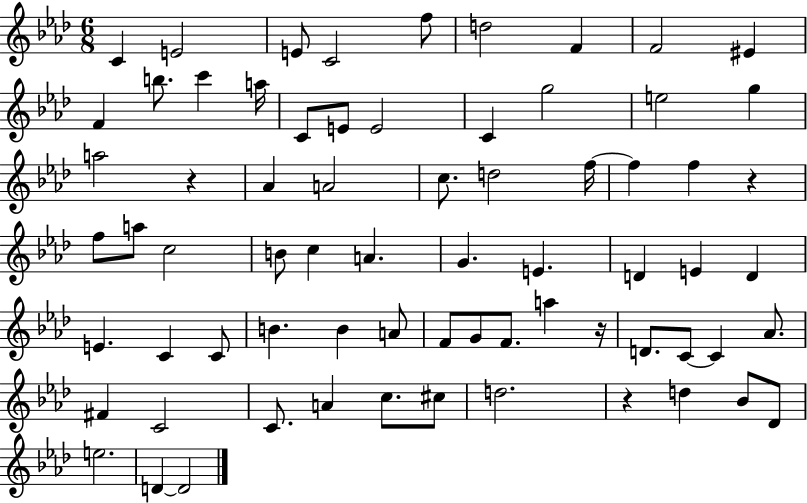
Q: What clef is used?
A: treble